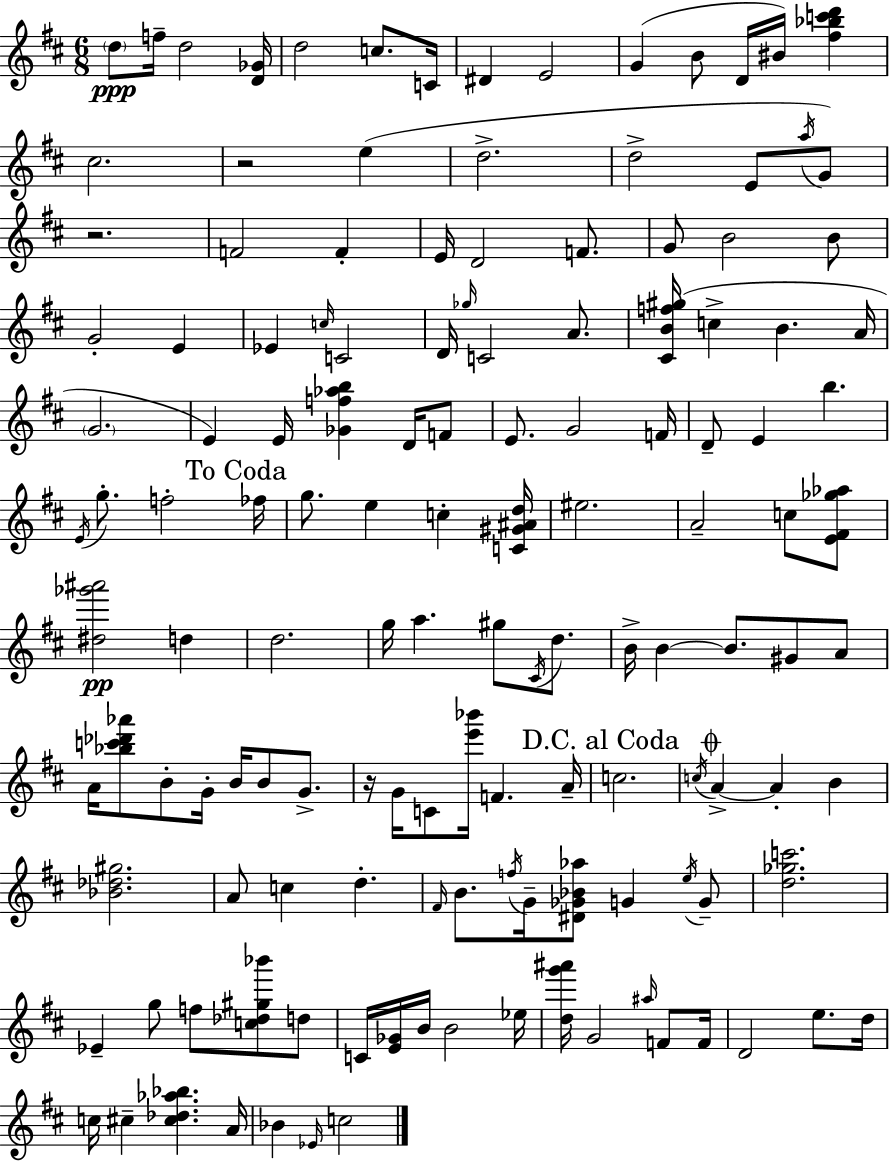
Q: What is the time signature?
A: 6/8